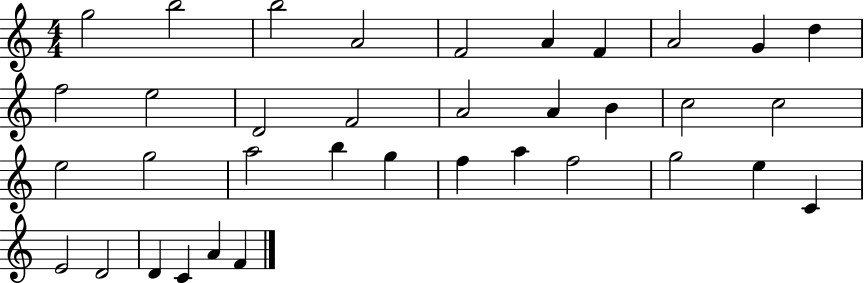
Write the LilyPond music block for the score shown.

{
  \clef treble
  \numericTimeSignature
  \time 4/4
  \key c \major
  g''2 b''2 | b''2 a'2 | f'2 a'4 f'4 | a'2 g'4 d''4 | \break f''2 e''2 | d'2 f'2 | a'2 a'4 b'4 | c''2 c''2 | \break e''2 g''2 | a''2 b''4 g''4 | f''4 a''4 f''2 | g''2 e''4 c'4 | \break e'2 d'2 | d'4 c'4 a'4 f'4 | \bar "|."
}